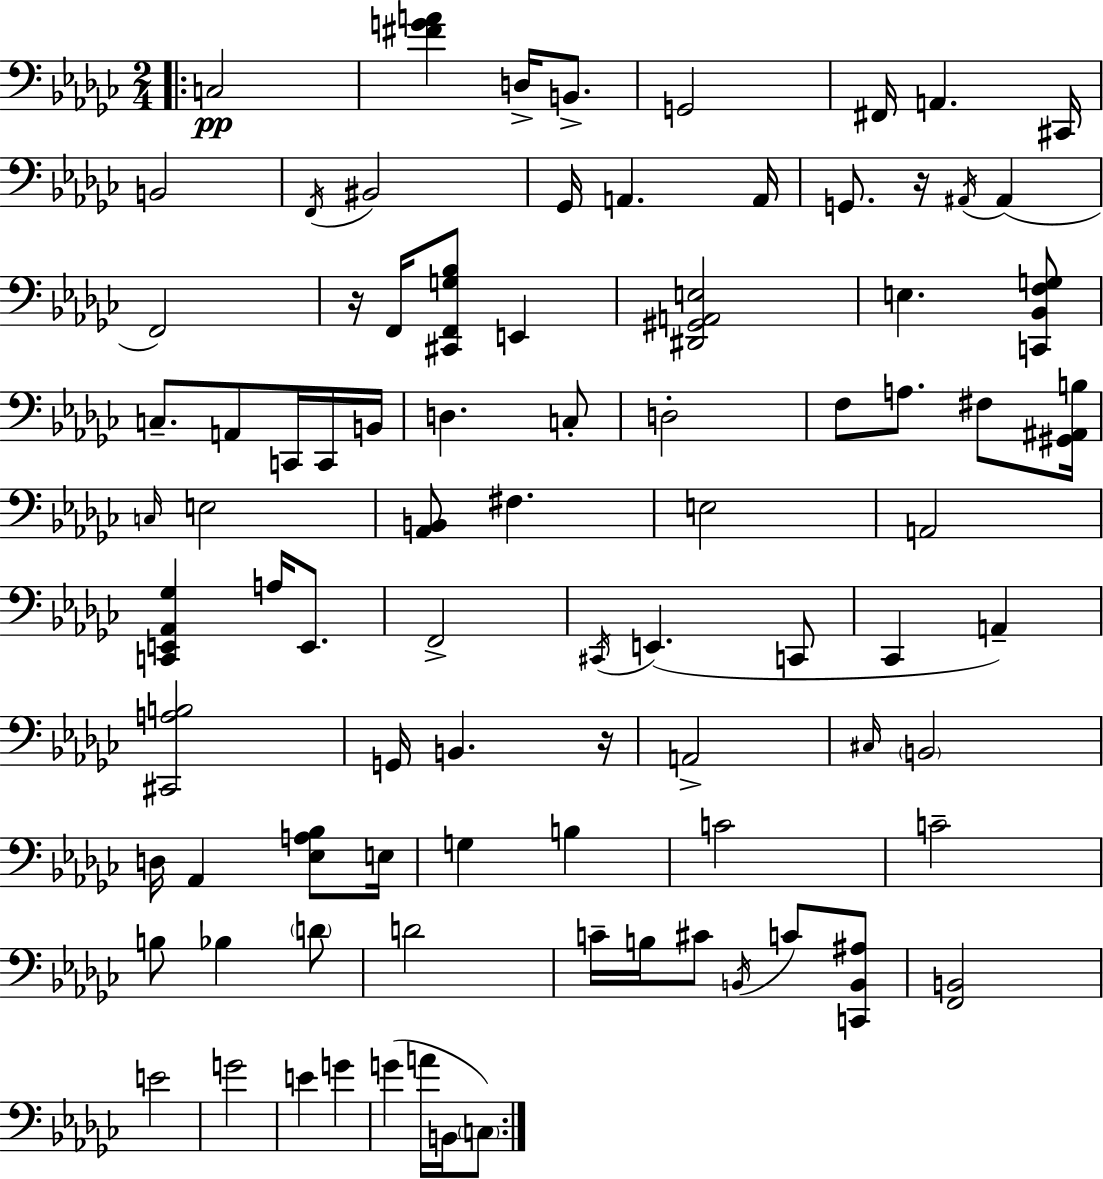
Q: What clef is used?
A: bass